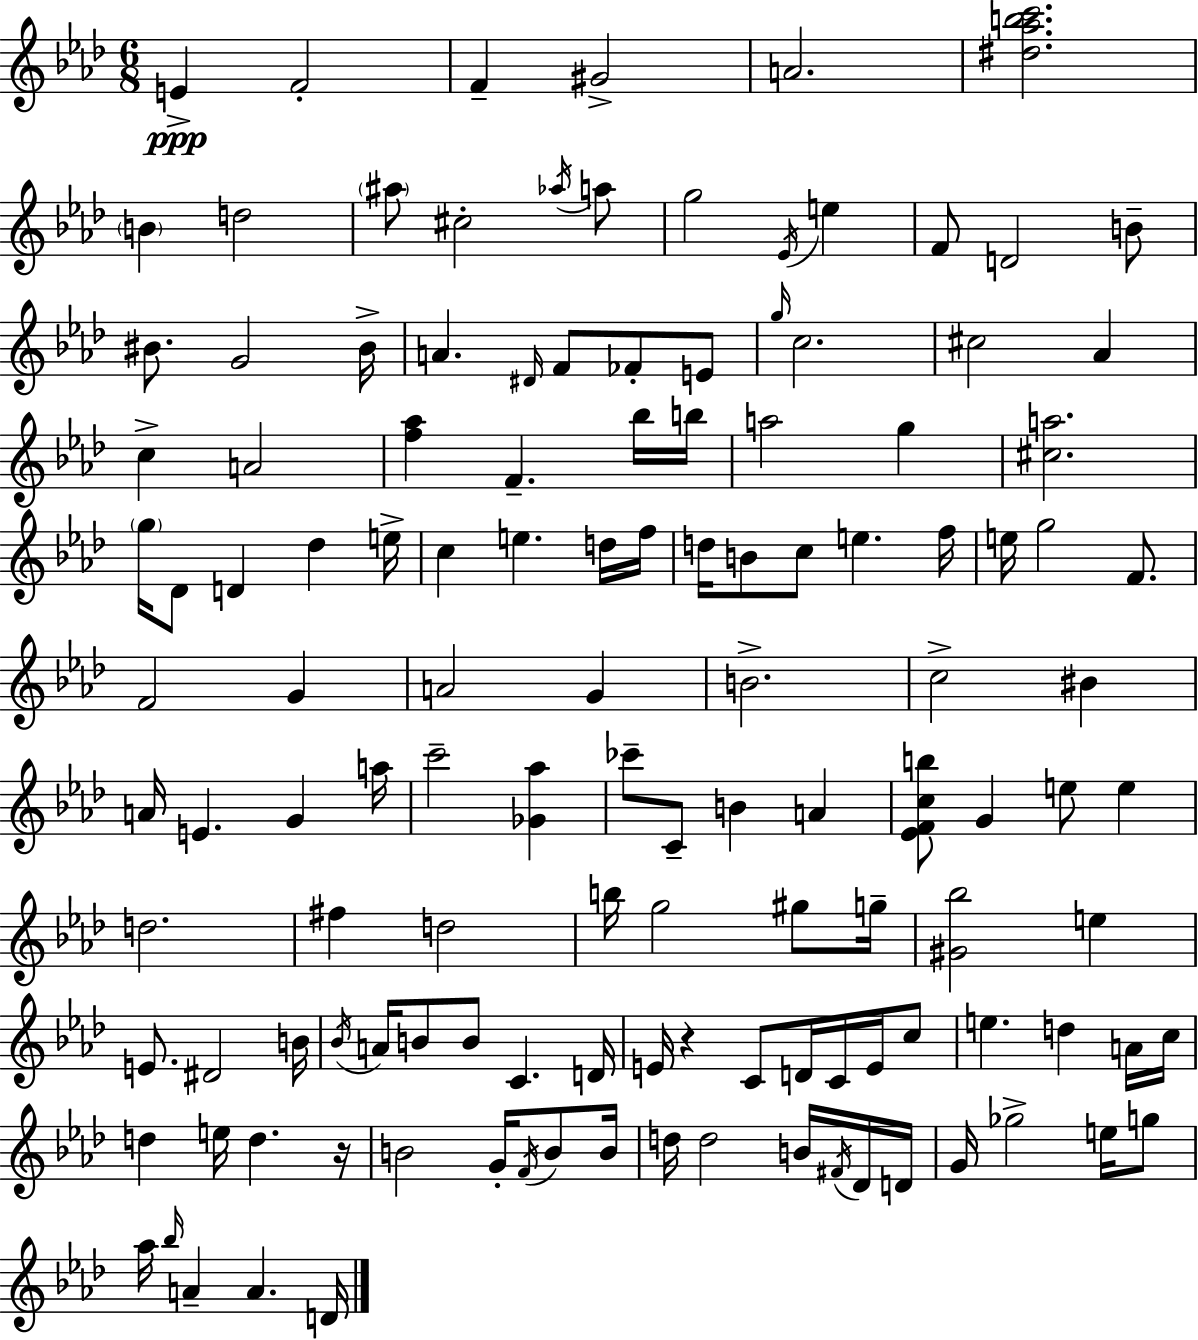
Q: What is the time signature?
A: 6/8